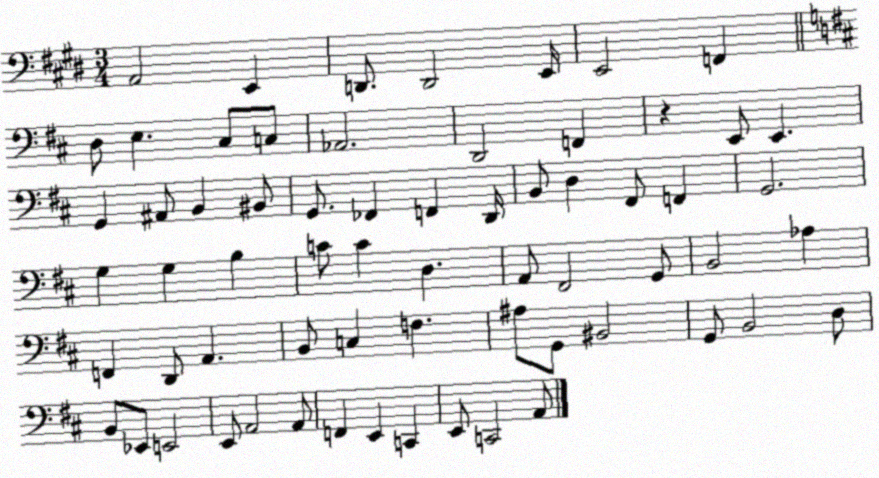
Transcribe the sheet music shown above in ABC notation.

X:1
T:
M:3/4
L:1/8
K:E clef=bass
A,,4 E,,2 | =D,,3/2 =D,,4 E,,/2 | E,,4 =F,,2 ||
K:D clef=bass
D, E,3 C, =C, | _A,,6 | D,,4 =F,,2 | z2 E,, E,,3 |
G,,2 ^A,, B,,2 ^B,, | G,,3/2 _F,,2 =F,,2 D,,/2 | B,, D,2 F,, =F,,2 | G,,6 |
G,2 G,2 B,2 | =C =C2 D,3 | A,, F,,4 G,, | B,,4 _A,2 |
=F,,2 D,, A,,3 | B,, =C,2 =F,3 | ^A, G,, ^B,,4 | G,, B,,4 D, |
B,, _E,, =E,,4 | E,, A,,4 A,, | =F,,2 E,,2 =C,,2 | E,, =C,,4 A,, |]